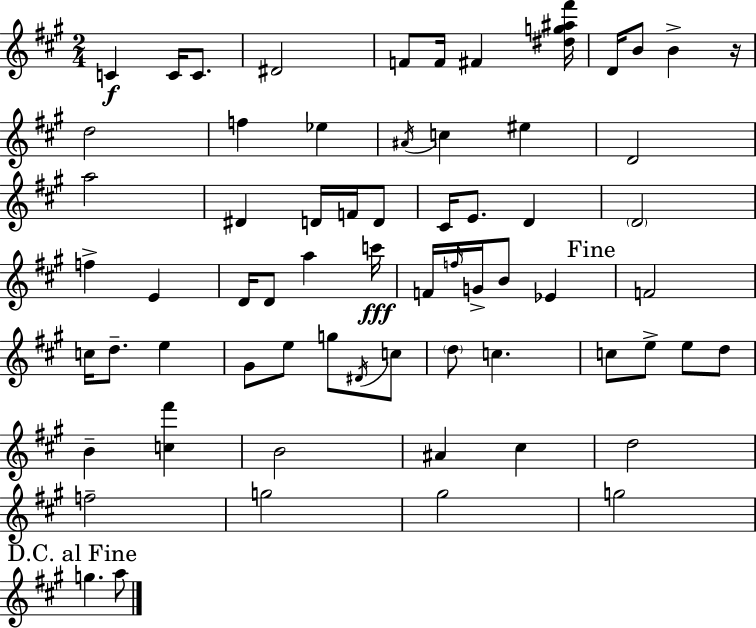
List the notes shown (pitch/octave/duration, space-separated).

C4/q C4/s C4/e. D#4/h F4/e F4/s F#4/q [D#5,G5,A#5,F#6]/s D4/s B4/e B4/q R/s D5/h F5/q Eb5/q {A#4/s} C5/q E#5/q D4/h A5/h D#4/q D4/s F4/s D4/e C#4/s E4/e. D4/q D4/h F5/q E4/q D4/s D4/e A5/q C6/s F4/s {F5/s} G4/s B4/e Eb4/q F4/h C5/s D5/e. E5/q G#4/e E5/e G5/e {D#4/s} C5/e D5/e C5/q. C5/e E5/e E5/e D5/e B4/q [C5,F#6]/q B4/h A#4/q C#5/q D5/h F5/h G5/h G#5/h G5/h G5/q. A5/e